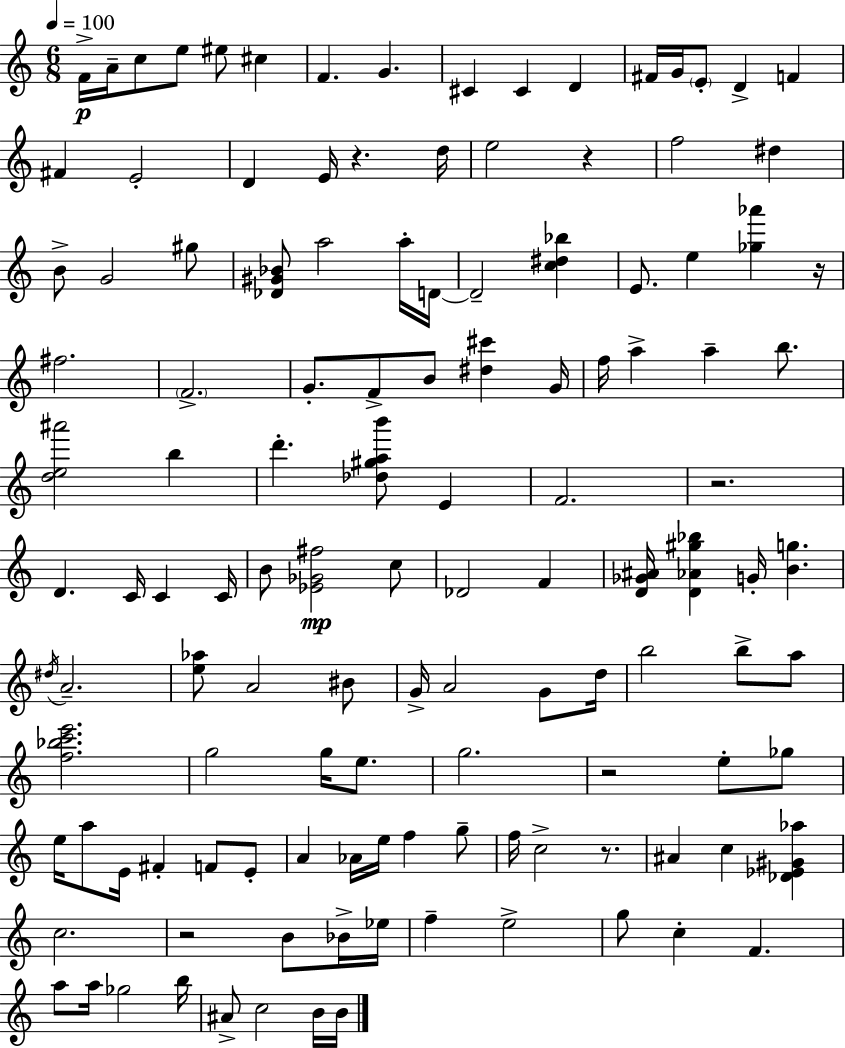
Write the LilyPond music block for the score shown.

{
  \clef treble
  \numericTimeSignature
  \time 6/8
  \key c \major
  \tempo 4 = 100
  f'16->\p a'16-- c''8 e''8 eis''8 cis''4 | f'4. g'4. | cis'4 cis'4 d'4 | fis'16 g'16 \parenthesize e'8-. d'4-> f'4 | \break fis'4 e'2-. | d'4 e'16 r4. d''16 | e''2 r4 | f''2 dis''4 | \break b'8-> g'2 gis''8 | <des' gis' bes'>8 a''2 a''16-. d'16~ | d'2-- <c'' dis'' bes''>4 | e'8. e''4 <ges'' aes'''>4 r16 | \break fis''2. | \parenthesize f'2.-> | g'8.-. f'8-> b'8 <dis'' cis'''>4 g'16 | f''16 a''4-> a''4-- b''8. | \break <d'' e'' ais'''>2 b''4 | d'''4.-. <des'' gis'' a'' b'''>8 e'4 | f'2. | r2. | \break d'4. c'16 c'4 c'16 | b'8 <ees' ges' fis''>2\mp c''8 | des'2 f'4 | <d' ges' ais'>16 <d' aes' gis'' bes''>4 g'16-. <b' g''>4. | \break \acciaccatura { dis''16 } a'2.-- | <e'' aes''>8 a'2 bis'8 | g'16-> a'2 g'8 d''16 | b''2 b''8-> a''8 | \break <f'' bes'' c''' e'''>2. | g''2 g''16 e''8. | g''2. | r2 e''8-. ges''8 | \break e''16 a''8 e'16 fis'4-. f'8 e'8-. | a'4 aes'16 e''16 f''4 g''8-- | f''16 c''2-> r8. | ais'4 c''4 <des' ees' gis' aes''>4 | \break c''2. | r2 b'8 bes'16-> ees''16 | f''4-- e''2-> | g''8 c''4-. f'4. | \break a''8 a''16 ges''2 b''16 | ais'8-> c''2 b'16 b'16 | \bar "|."
}